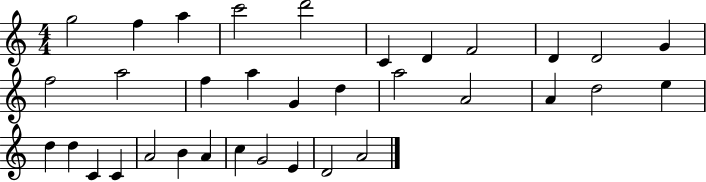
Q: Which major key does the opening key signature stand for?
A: C major